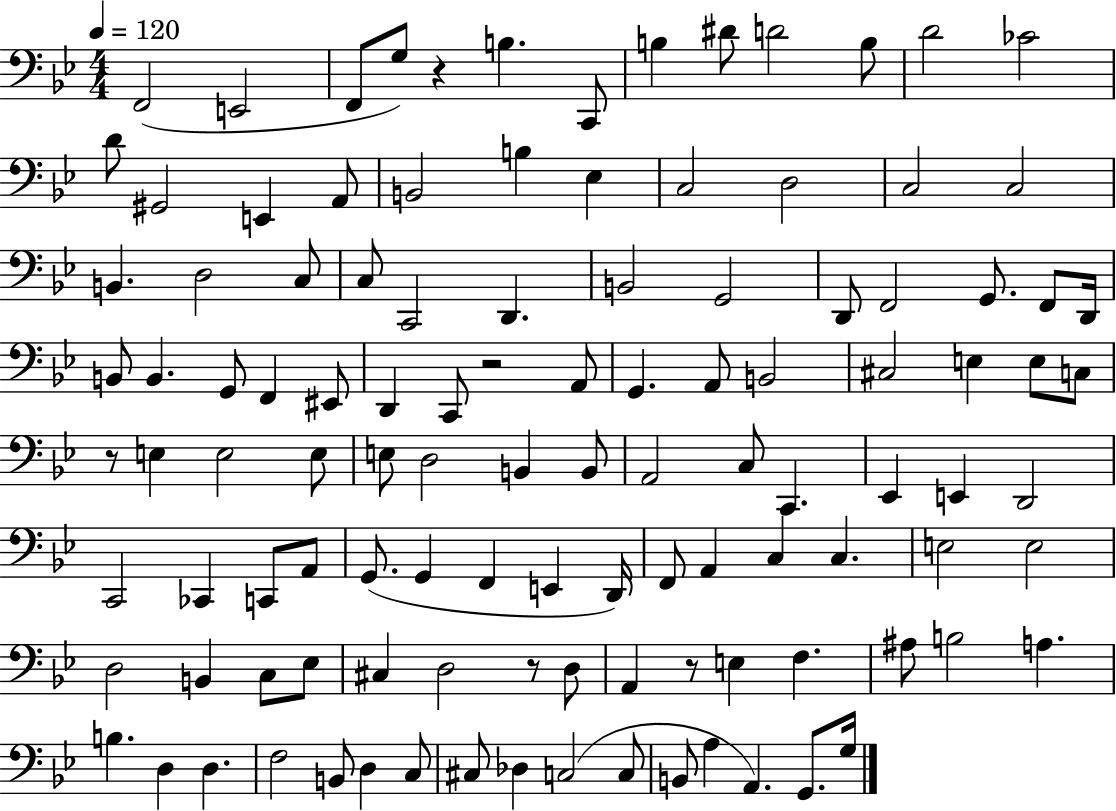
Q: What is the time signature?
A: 4/4